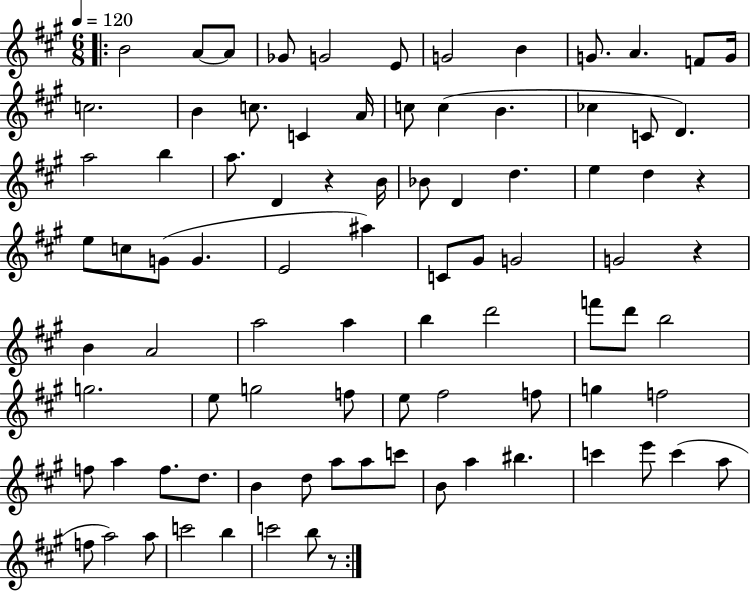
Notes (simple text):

B4/h A4/e A4/e Gb4/e G4/h E4/e G4/h B4/q G4/e. A4/q. F4/e G4/s C5/h. B4/q C5/e. C4/q A4/s C5/e C5/q B4/q. Cb5/q C4/e D4/q. A5/h B5/q A5/e. D4/q R/q B4/s Bb4/e D4/q D5/q. E5/q D5/q R/q E5/e C5/e G4/e G4/q. E4/h A#5/q C4/e G#4/e G4/h G4/h R/q B4/q A4/h A5/h A5/q B5/q D6/h F6/e D6/e B5/h G5/h. E5/e G5/h F5/e E5/e F#5/h F5/e G5/q F5/h F5/e A5/q F5/e. D5/e. B4/q D5/e A5/e A5/e C6/e B4/e A5/q B#5/q. C6/q E6/e C6/q A5/e F5/e A5/h A5/e C6/h B5/q C6/h B5/e R/e